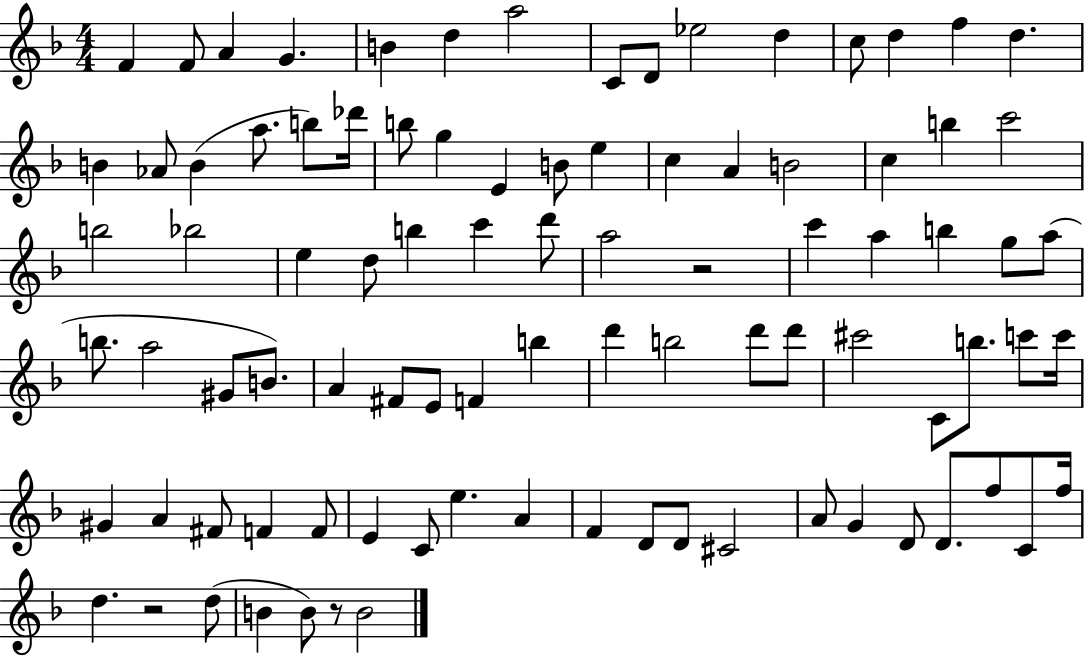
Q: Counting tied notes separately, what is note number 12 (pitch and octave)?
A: C5